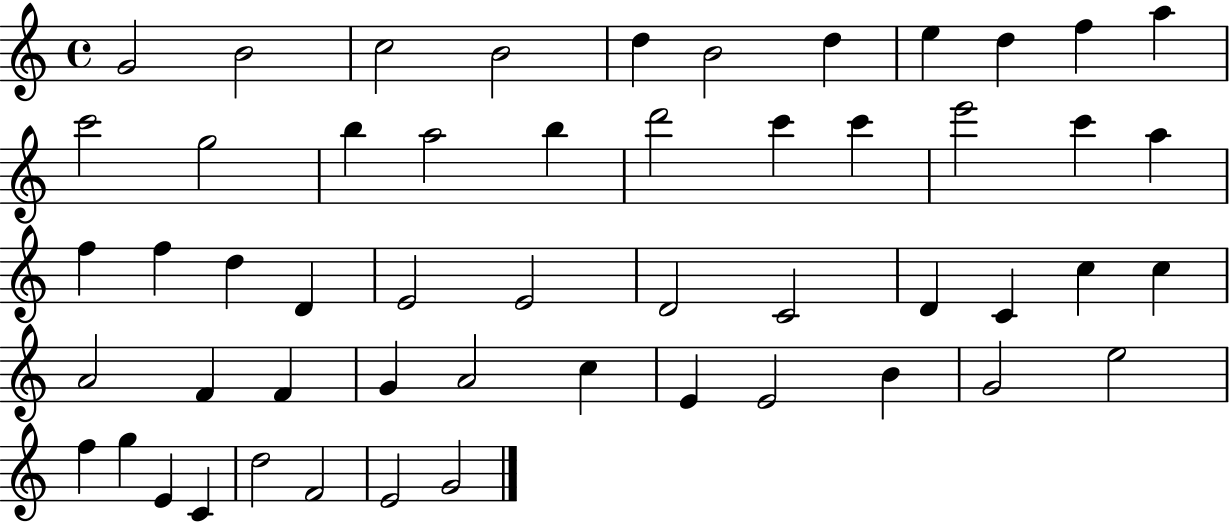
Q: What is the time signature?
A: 4/4